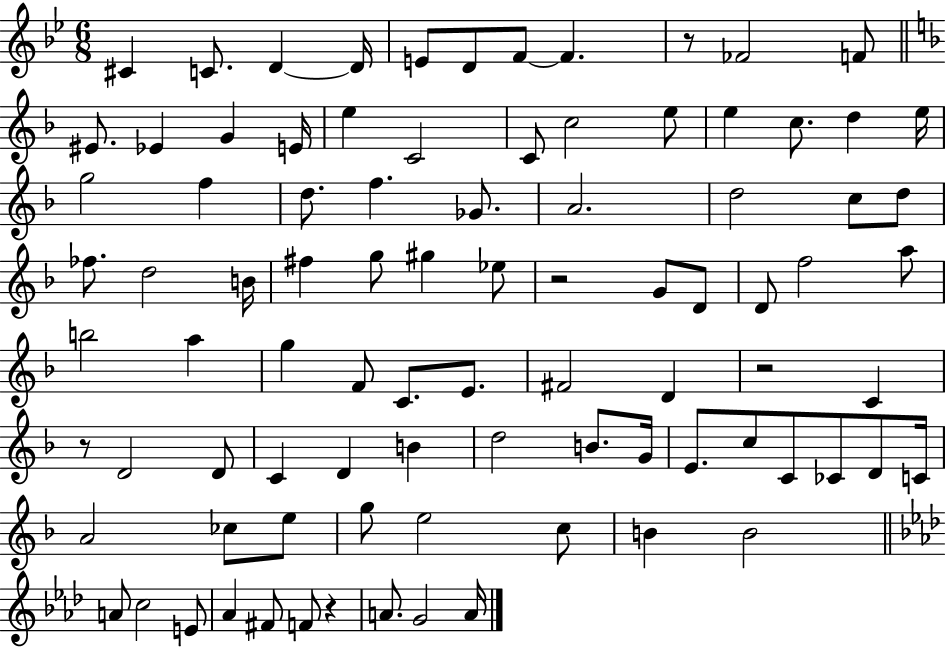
X:1
T:
M:6/8
L:1/8
K:Bb
^C2 =C3/2 D2- D/2 | =E D F- F3 | z _F4 =F ||
K:F
^E3/2 _E2 G2 =E/2 | e2 C4 | C c4 e | e2 c3/2 d2 e/2 |
g4 f2 | d3/2 f3 _G3/2 | A6 | d4 c d |
_f3/2 d4 =B/2 | ^f2 g ^g2 _e | z4 G D | D f4 a |
=b4 a2 | g2 F C3/2 E3/2 | ^F4 D2 | z4 C2 |
z D4 D | C2 D2 =B2 | d4 =B3/2 G/2 | E3/2 c C _C D =C/2 |
A4 _c e | g e4 c | =B2 =B4 ||
K:Ab
=A c4 =E | A2 ^F =F z2 | =A3/2 G4 =A/2 |]